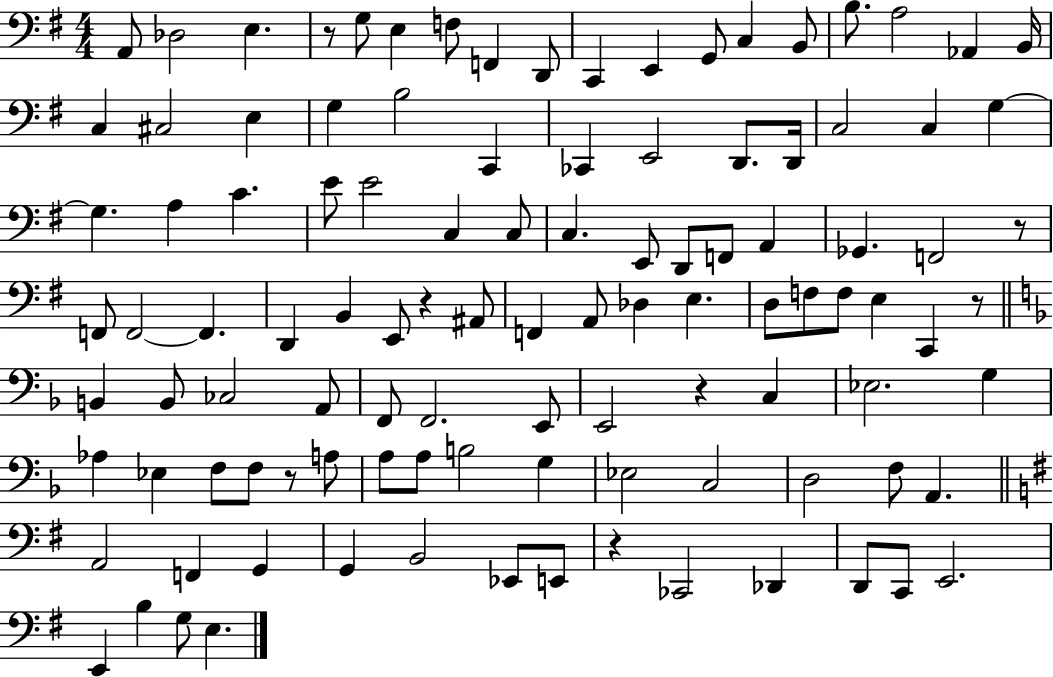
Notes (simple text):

A2/e Db3/h E3/q. R/e G3/e E3/q F3/e F2/q D2/e C2/q E2/q G2/e C3/q B2/e B3/e. A3/h Ab2/q B2/s C3/q C#3/h E3/q G3/q B3/h C2/q Cb2/q E2/h D2/e. D2/s C3/h C3/q G3/q G3/q. A3/q C4/q. E4/e E4/h C3/q C3/e C3/q. E2/e D2/e F2/e A2/q Gb2/q. F2/h R/e F2/e F2/h F2/q. D2/q B2/q E2/e R/q A#2/e F2/q A2/e Db3/q E3/q. D3/e F3/e F3/e E3/q C2/q R/e B2/q B2/e Cb3/h A2/e F2/e F2/h. E2/e E2/h R/q C3/q Eb3/h. G3/q Ab3/q Eb3/q F3/e F3/e R/e A3/e A3/e A3/e B3/h G3/q Eb3/h C3/h D3/h F3/e A2/q. A2/h F2/q G2/q G2/q B2/h Eb2/e E2/e R/q Cb2/h Db2/q D2/e C2/e E2/h. E2/q B3/q G3/e E3/q.